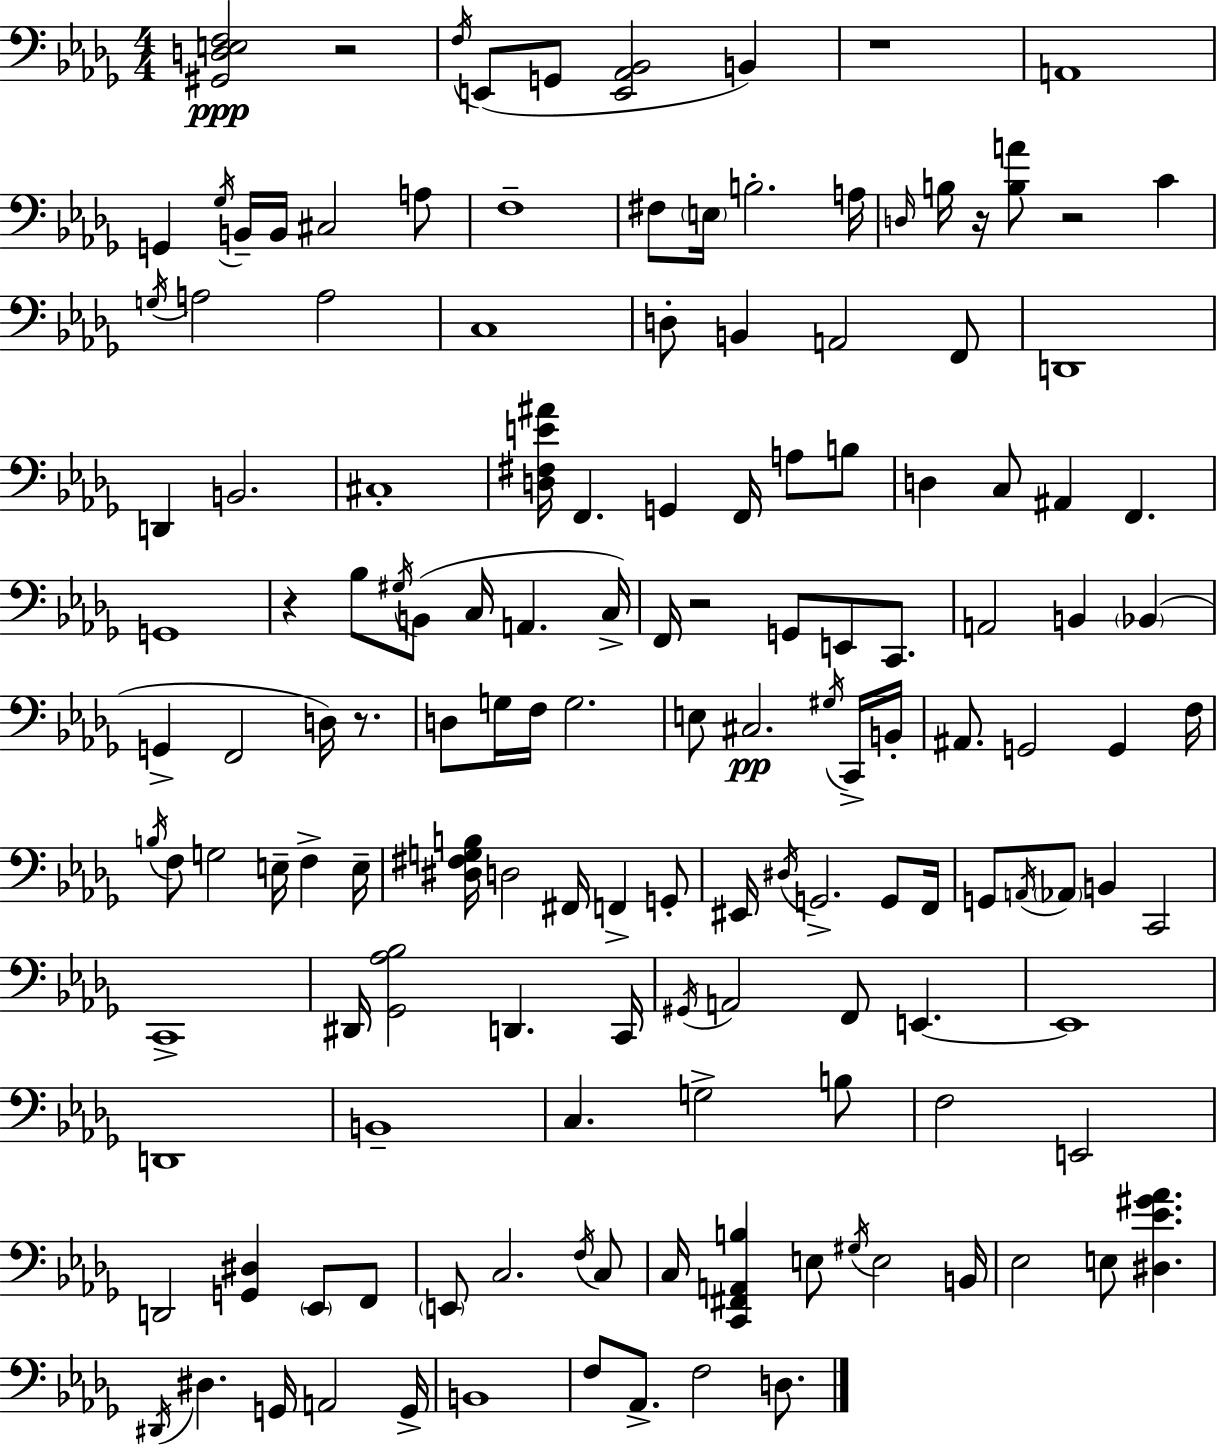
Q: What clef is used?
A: bass